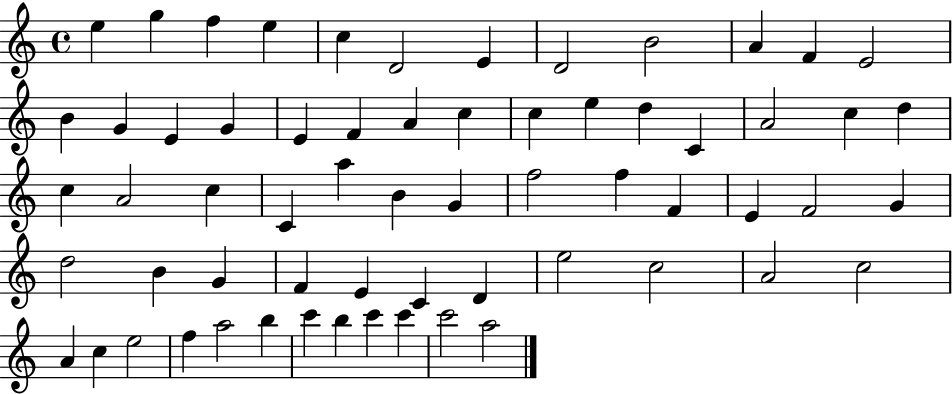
{
  \clef treble
  \time 4/4
  \defaultTimeSignature
  \key c \major
  e''4 g''4 f''4 e''4 | c''4 d'2 e'4 | d'2 b'2 | a'4 f'4 e'2 | \break b'4 g'4 e'4 g'4 | e'4 f'4 a'4 c''4 | c''4 e''4 d''4 c'4 | a'2 c''4 d''4 | \break c''4 a'2 c''4 | c'4 a''4 b'4 g'4 | f''2 f''4 f'4 | e'4 f'2 g'4 | \break d''2 b'4 g'4 | f'4 e'4 c'4 d'4 | e''2 c''2 | a'2 c''2 | \break a'4 c''4 e''2 | f''4 a''2 b''4 | c'''4 b''4 c'''4 c'''4 | c'''2 a''2 | \break \bar "|."
}